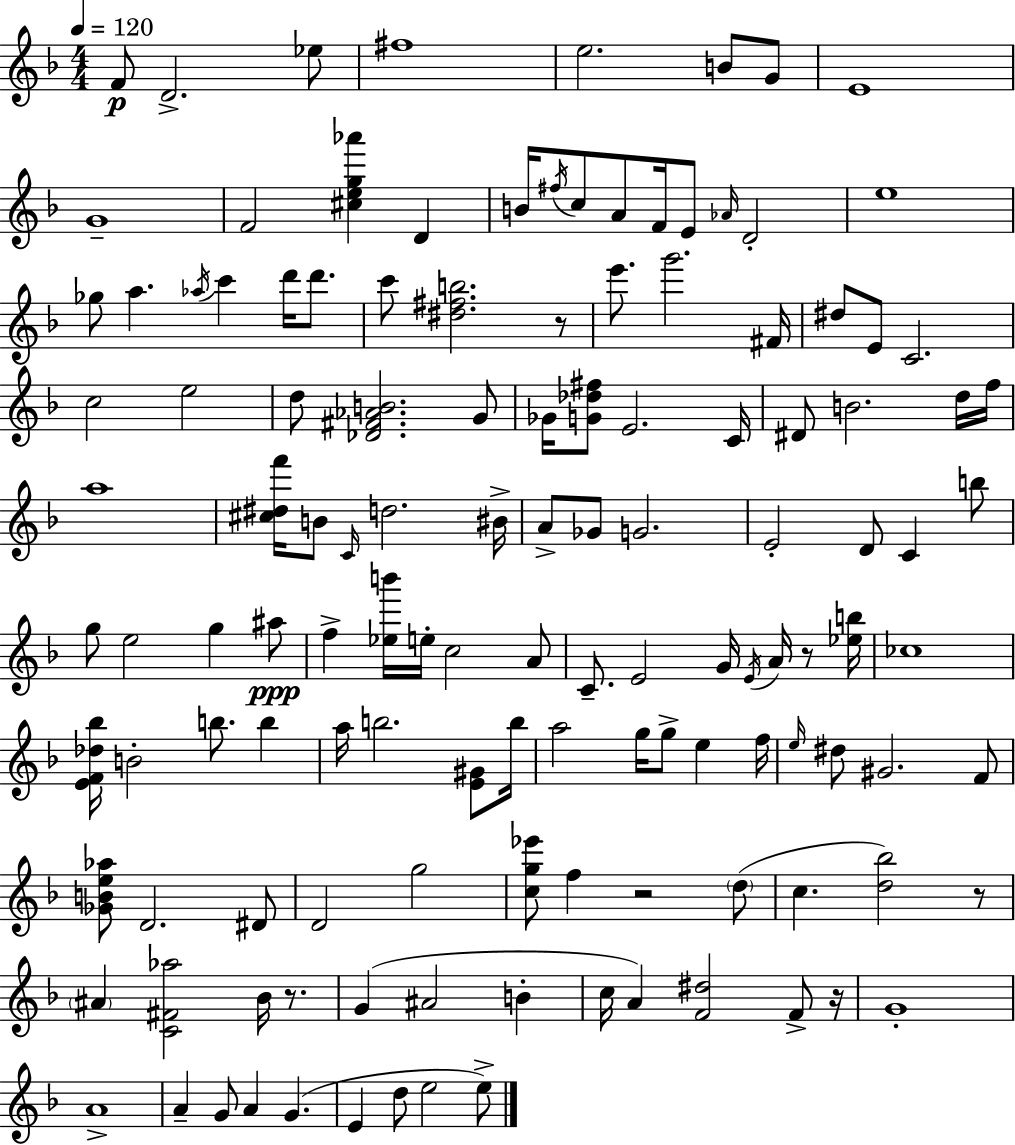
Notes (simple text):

F4/e D4/h. Eb5/e F#5/w E5/h. B4/e G4/e E4/w G4/w F4/h [C#5,E5,G5,Ab6]/q D4/q B4/s {F#5/s} C5/e A4/e F4/s E4/e {Ab4/s} D4/h E5/w Gb5/e A5/q. {Ab5/s} C6/q D6/s D6/e. C6/e [D#5,F#5,B5]/h. R/e E6/e. G6/h. F#4/s D#5/e E4/e C4/h. C5/h E5/h D5/e [Db4,F#4,Ab4,B4]/h. G4/e Gb4/s [G4,Db5,F#5]/e E4/h. C4/s D#4/e B4/h. D5/s F5/s A5/w [C#5,D#5,F6]/s B4/e {C4/s} D5/h. B#4/s A4/e Gb4/e G4/h. E4/h D4/e C4/q B5/e G5/e E5/h G5/q A#5/e F5/q [Eb5,B6]/s E5/s C5/h A4/e C4/e. E4/h G4/s {E4/s} A4/s R/e [Eb5,B5]/s Cb5/w [E4,F4,Db5,Bb5]/s B4/h B5/e. B5/q A5/s B5/h. [E4,G#4]/e B5/s A5/h G5/s G5/e E5/q F5/s {E5/s} D#5/e G#4/h. F4/e [Gb4,B4,E5,Ab5]/e D4/h. D#4/e D4/h G5/h [C5,G5,Eb6]/e F5/q R/h D5/e C5/q. [D5,Bb5]/h R/e A#4/q [C4,F#4,Ab5]/h Bb4/s R/e. G4/q A#4/h B4/q C5/s A4/q [F4,D#5]/h F4/e R/s G4/w A4/w A4/q G4/e A4/q G4/q. E4/q D5/e E5/h E5/e